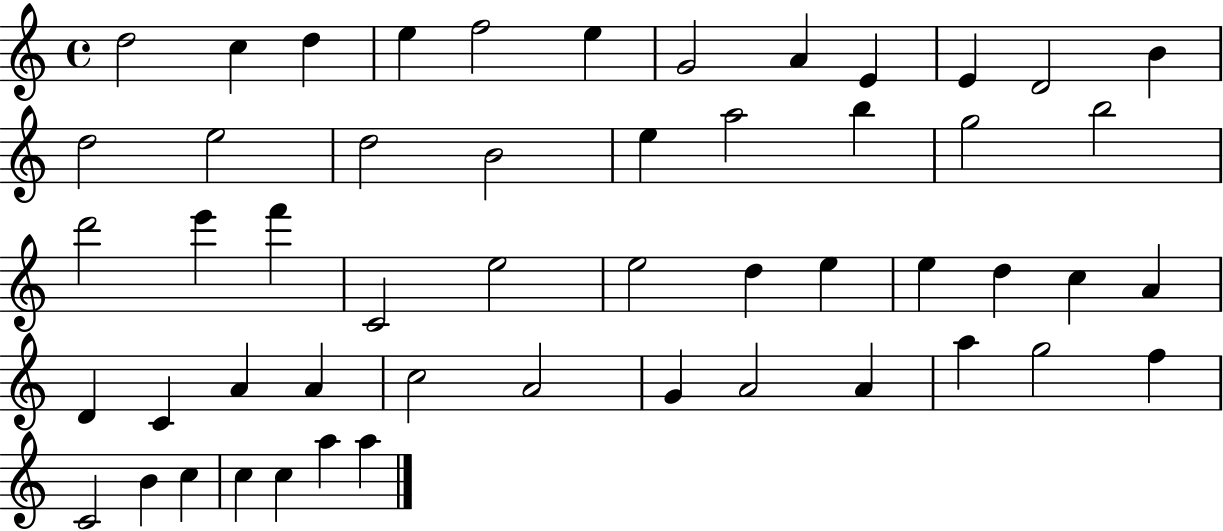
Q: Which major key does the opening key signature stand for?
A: C major